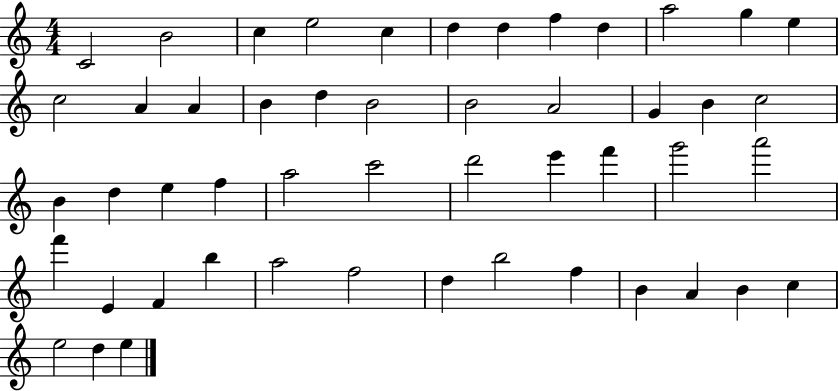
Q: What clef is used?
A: treble